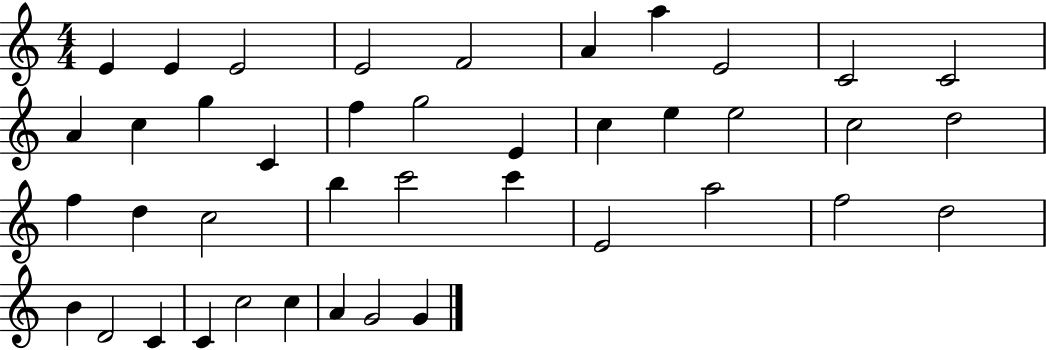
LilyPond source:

{
  \clef treble
  \numericTimeSignature
  \time 4/4
  \key c \major
  e'4 e'4 e'2 | e'2 f'2 | a'4 a''4 e'2 | c'2 c'2 | \break a'4 c''4 g''4 c'4 | f''4 g''2 e'4 | c''4 e''4 e''2 | c''2 d''2 | \break f''4 d''4 c''2 | b''4 c'''2 c'''4 | e'2 a''2 | f''2 d''2 | \break b'4 d'2 c'4 | c'4 c''2 c''4 | a'4 g'2 g'4 | \bar "|."
}